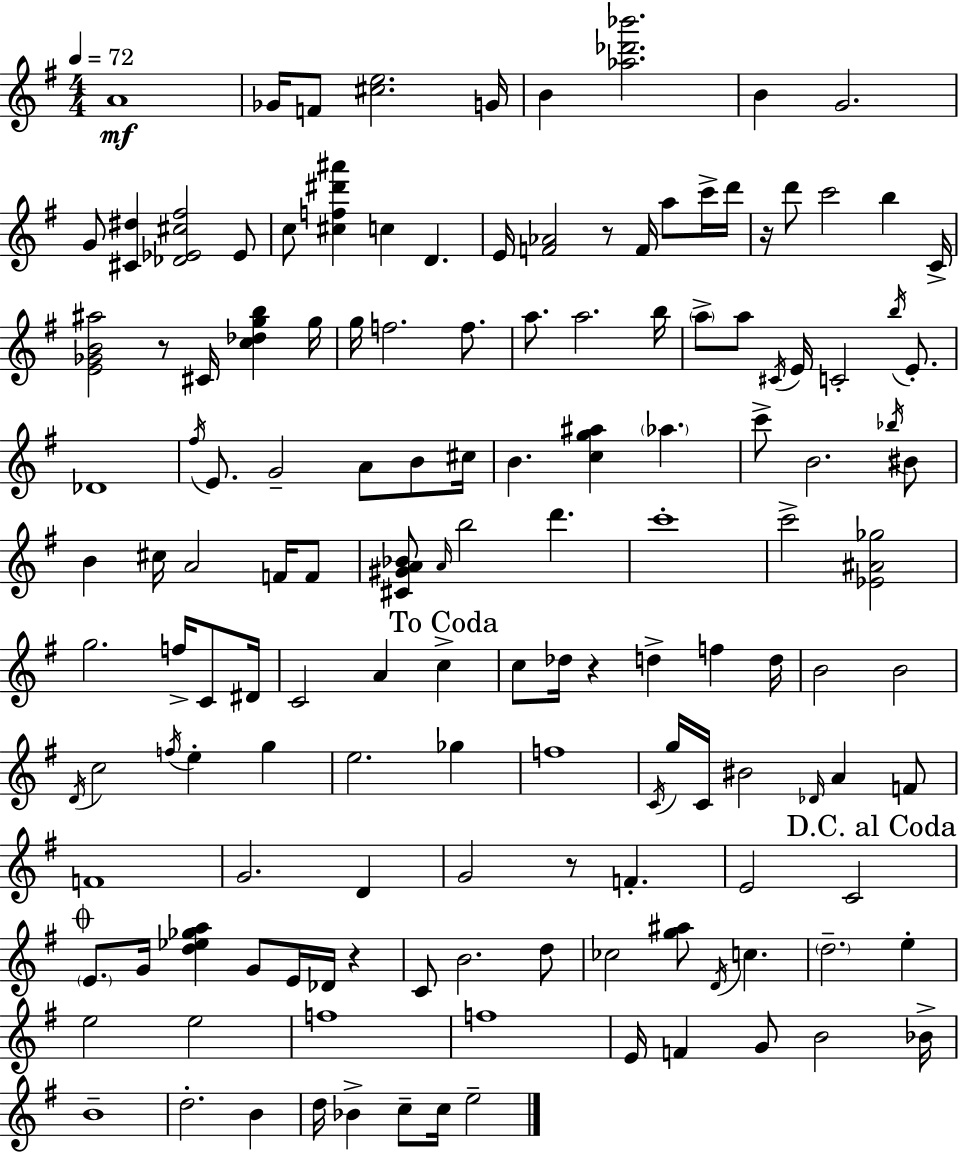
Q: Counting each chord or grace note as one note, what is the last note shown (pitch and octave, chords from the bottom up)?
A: E5